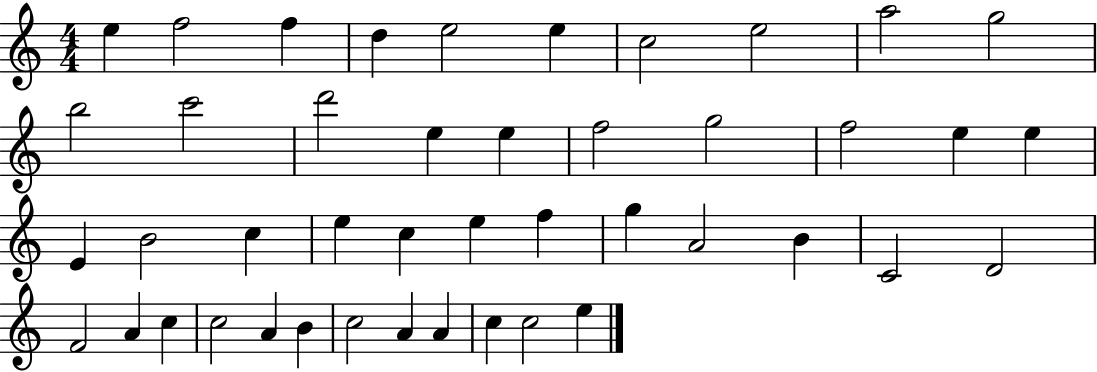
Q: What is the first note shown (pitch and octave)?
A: E5